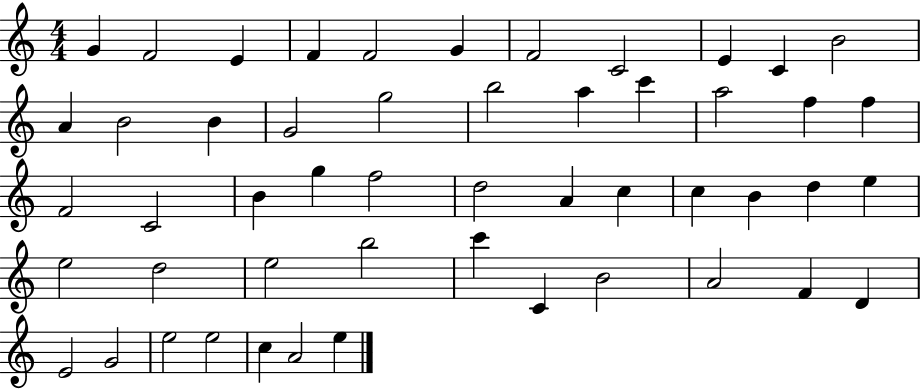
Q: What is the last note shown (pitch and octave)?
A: E5